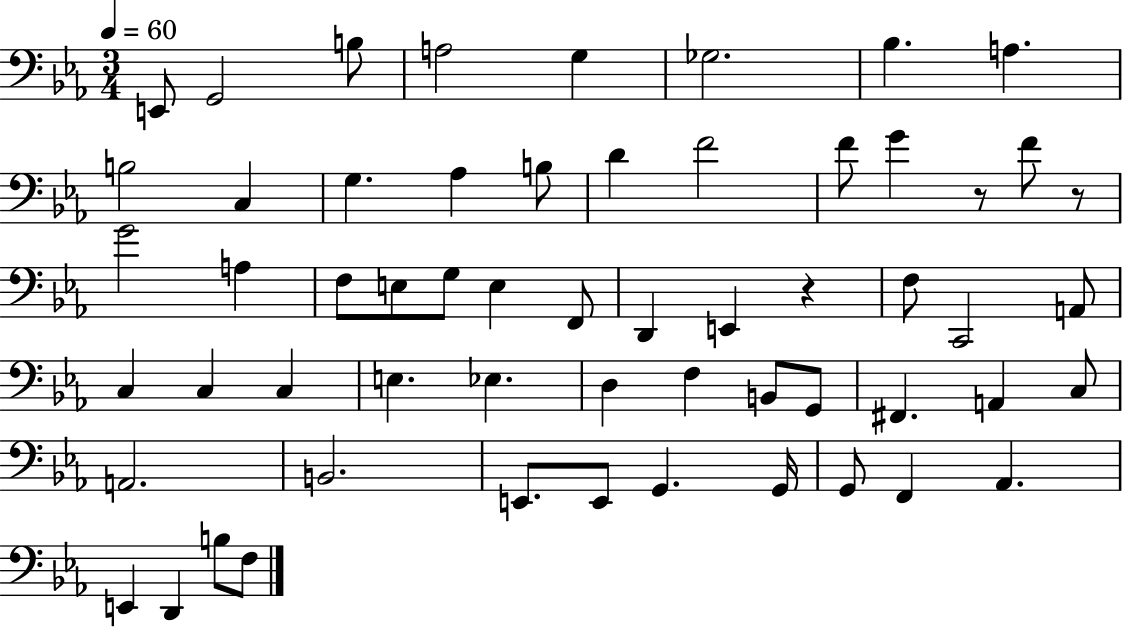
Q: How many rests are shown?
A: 3